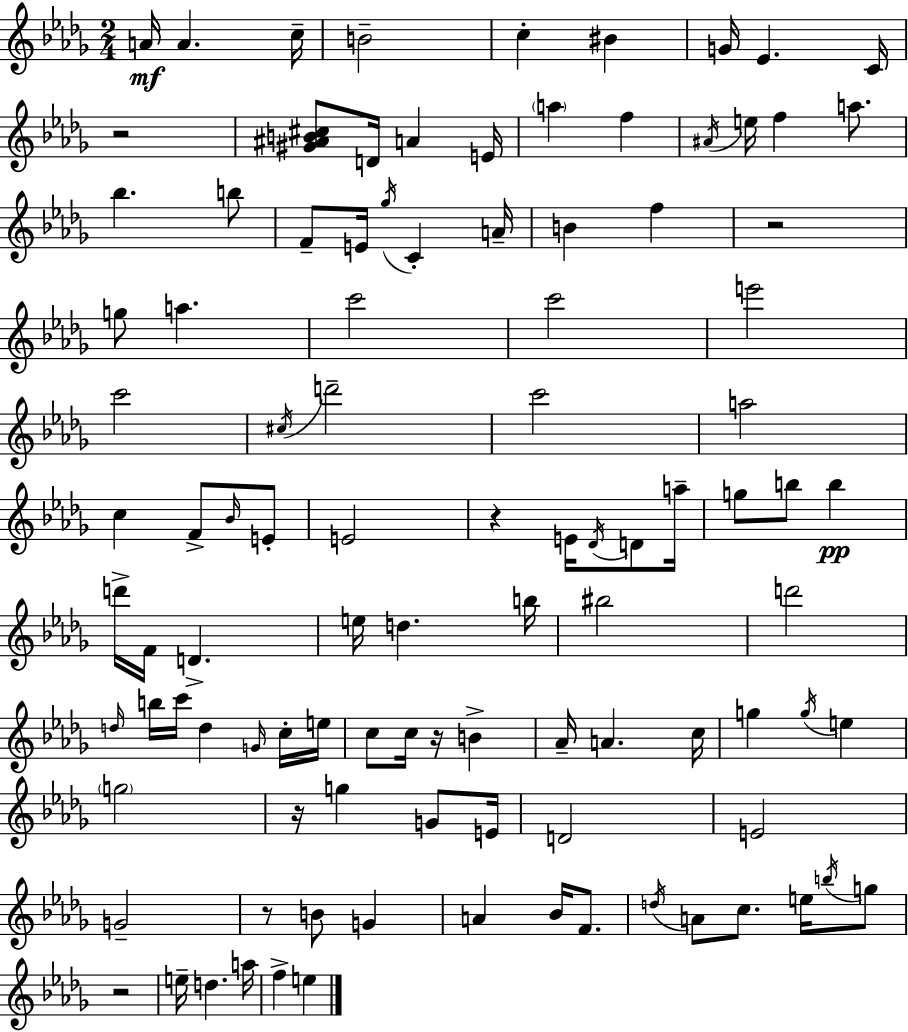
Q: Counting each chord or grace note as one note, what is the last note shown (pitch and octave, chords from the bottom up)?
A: E5